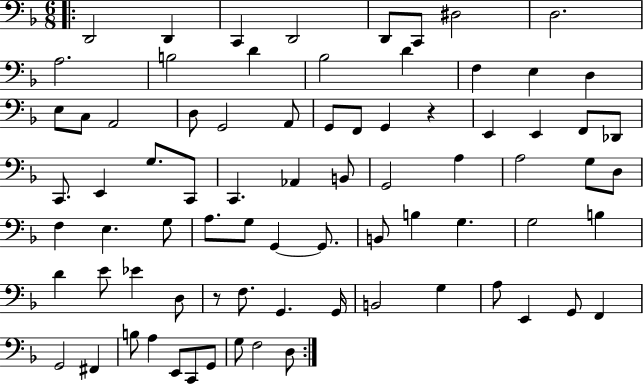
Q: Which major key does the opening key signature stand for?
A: F major